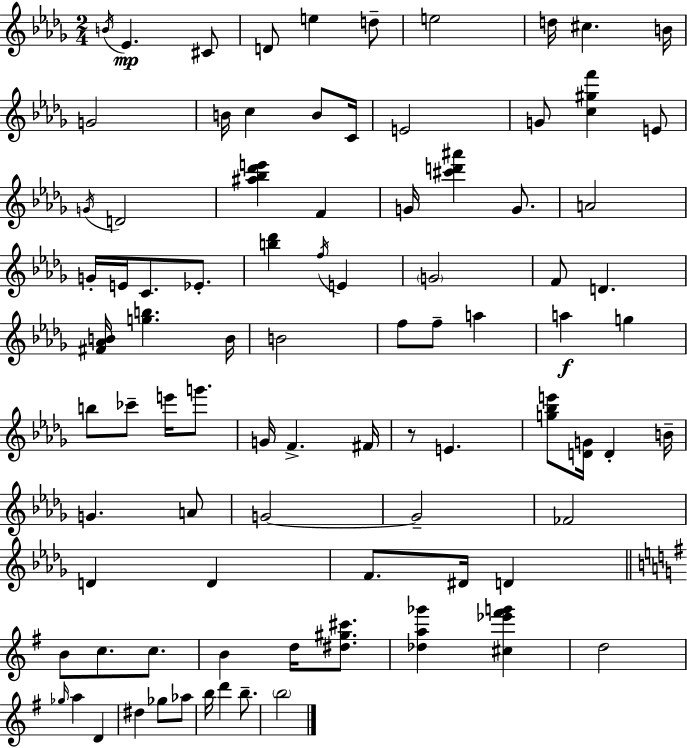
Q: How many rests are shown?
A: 1